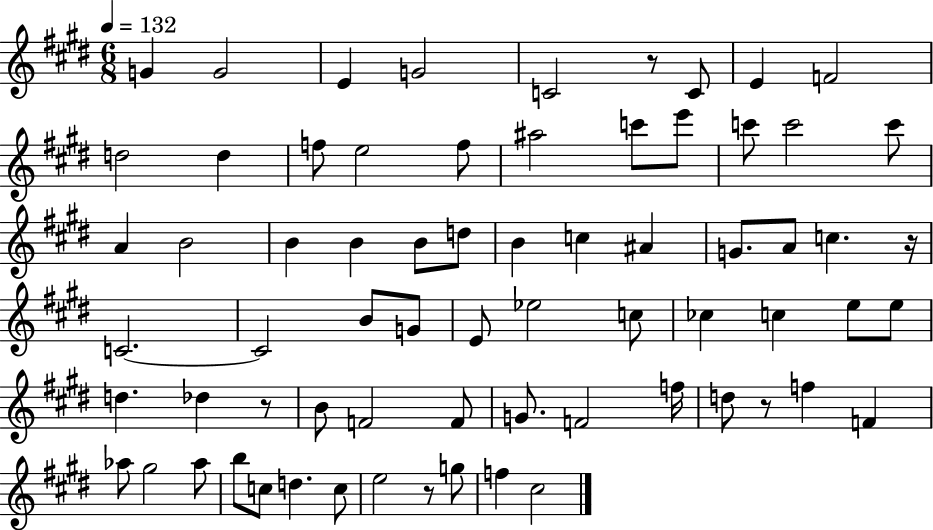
{
  \clef treble
  \numericTimeSignature
  \time 6/8
  \key e \major
  \tempo 4 = 132
  g'4 g'2 | e'4 g'2 | c'2 r8 c'8 | e'4 f'2 | \break d''2 d''4 | f''8 e''2 f''8 | ais''2 c'''8 e'''8 | c'''8 c'''2 c'''8 | \break a'4 b'2 | b'4 b'4 b'8 d''8 | b'4 c''4 ais'4 | g'8. a'8 c''4. r16 | \break c'2.~ | c'2 b'8 g'8 | e'8 ees''2 c''8 | ces''4 c''4 e''8 e''8 | \break d''4. des''4 r8 | b'8 f'2 f'8 | g'8. f'2 f''16 | d''8 r8 f''4 f'4 | \break aes''8 gis''2 aes''8 | b''8 c''8 d''4. c''8 | e''2 r8 g''8 | f''4 cis''2 | \break \bar "|."
}